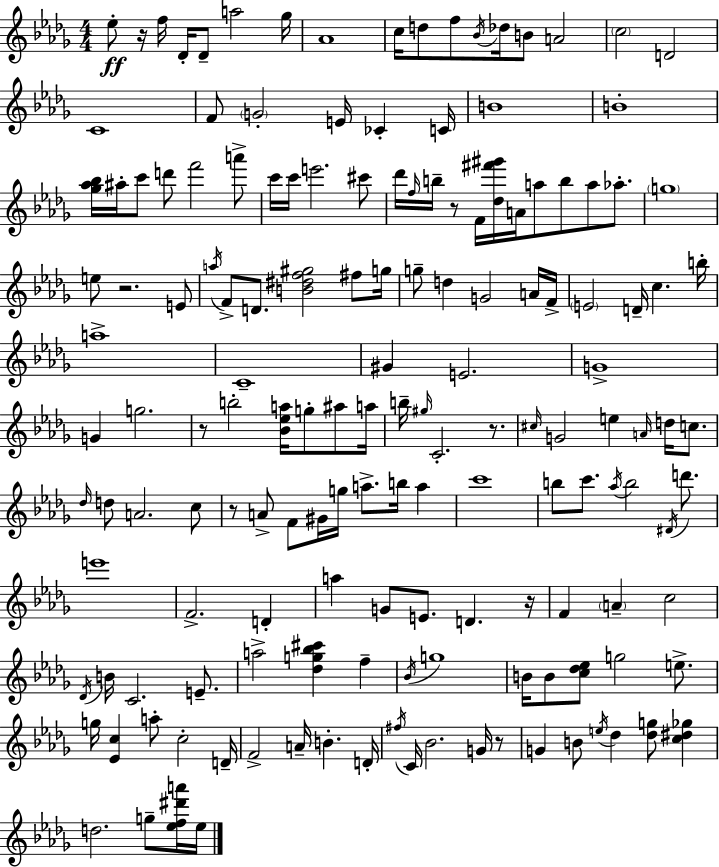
{
  \clef treble
  \numericTimeSignature
  \time 4/4
  \key bes \minor
  ees''8-.\ff r16 f''16 des'16-. des'8-- a''2 ges''16 | aes'1 | c''16 d''8 f''8 \acciaccatura { bes'16 } des''16 b'8 a'2 | \parenthesize c''2 d'2 | \break c'1 | f'8 \parenthesize g'2-. e'16 ces'4-. c'16 | b'1 | b'1-. | \break <ges'' aes'' bes''>16 ais''16-. c'''8 d'''8 f'''2 a'''8-> | c'''16 c'''16 e'''2. cis'''8 | des'''16 \grace { f''16 } b''16-- r8 f'16 <des'' fis''' gis'''>16 a'16 a''8 b''8 a''8 aes''8.-. | \parenthesize g''1 | \break e''8 r2. e'8 | \acciaccatura { a''16 } f'8-> d'8. <b' dis'' f'' gis''>2 fis''8 g''16 | g''8-- d''4 g'2 a'16 f'16-> | \parenthesize e'2 d'16-- c''4. b''16-. | \break a''1-> | c'1-- | gis'4 e'2. | g'1-> | \break g'4 g''2. | r8 b''2-. <bes' ees'' a''>16 g''8-. ais''8 a''16 | b''16-- \grace { gis''16 } c'2.-. r8. | \grace { cis''16 } g'2 e''4 \grace { a'16 } d''16 c''8. | \break \grace { des''16 } d''8 a'2. c''8 | r8 a'8-> f'8 gis'16 g''16 a''8.-> b''16 a''4 | c'''1 | b''8 c'''8. \acciaccatura { aes''16 } b''2 \acciaccatura { dis'16 } d'''8. | \break e'''1 | f'2.-> d'4-. | a''4 g'8 e'8. d'4. r16 | f'4 \parenthesize a'4-- c''2 | \break \acciaccatura { des'16 } b'16 c'2. e'8.-- | a''2-> <des'' g'' bes'' cis'''>4 f''4-- | \acciaccatura { bes'16 } g''1 | b'16 b'8 <c'' des'' ees''>8 g''2 e''8.-> | \break g''16 <ees' c''>4 a''8-. c''2-. d'16-- | f'2-> a'16-- b'4.-. d'16-. | \acciaccatura { fis''16 } c'16 bes'2. g'16 r8 | g'4 b'8 \acciaccatura { e''16 } des''4 <des'' g''>8 <c'' dis'' ges''>4 | \break d''2. g''8-- <ees'' f'' dis''' a'''>16 ees''16 | \bar "|."
}